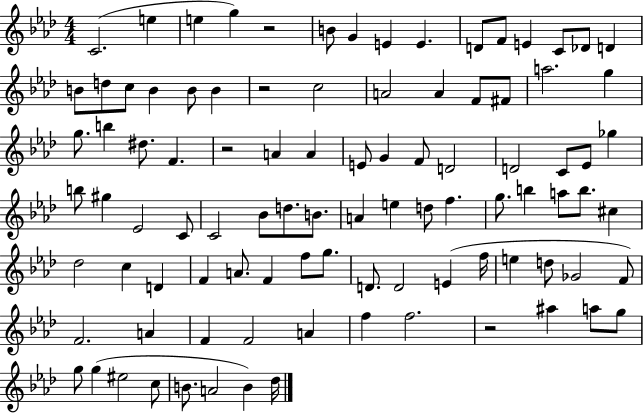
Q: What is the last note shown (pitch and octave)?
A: Db5